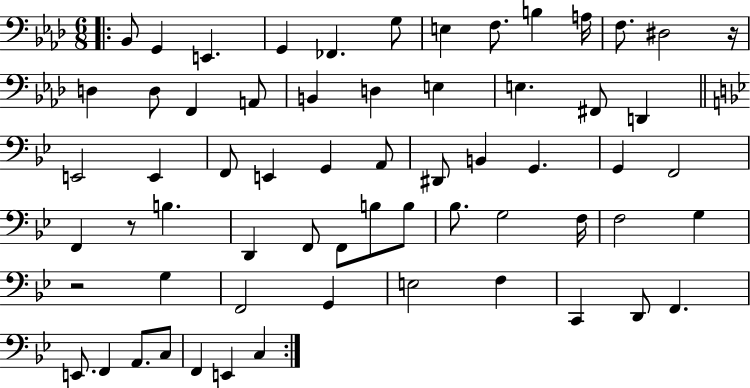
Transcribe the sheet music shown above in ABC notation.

X:1
T:
M:6/8
L:1/8
K:Ab clef=bass
|: B,, G,,2 =E,,3 | G,,2 _F,,3 G, | =E,2 F,3/2 =B,2 =A,/2 | F,3/2 ^D,4 z/2 |
=D,2 =D, F,,2 =A,, | =B,,2 =D,2 =E,2 | =E,3 ^F,, =D,,2 ||
K:Gm clef=bass
=E,,4 =E,,2 | F,, =E,,2 G,,2 A,, | ^D,, =B,,2 G,,3 | G,,2 F,,4 |
F,,2 z =B,3 | D,,2 F,, F,, =B, =B, | B,3/2 G,4 F,/2 | F,4 G,2 |
z4 G,2 | F,,4 G,,2 | =E,4 F,2 | C,,2 D,, F,,3 |
=E,,3/2 F,,2 A,,3/2 C, | F,,2 =E,,2 C,2 :|